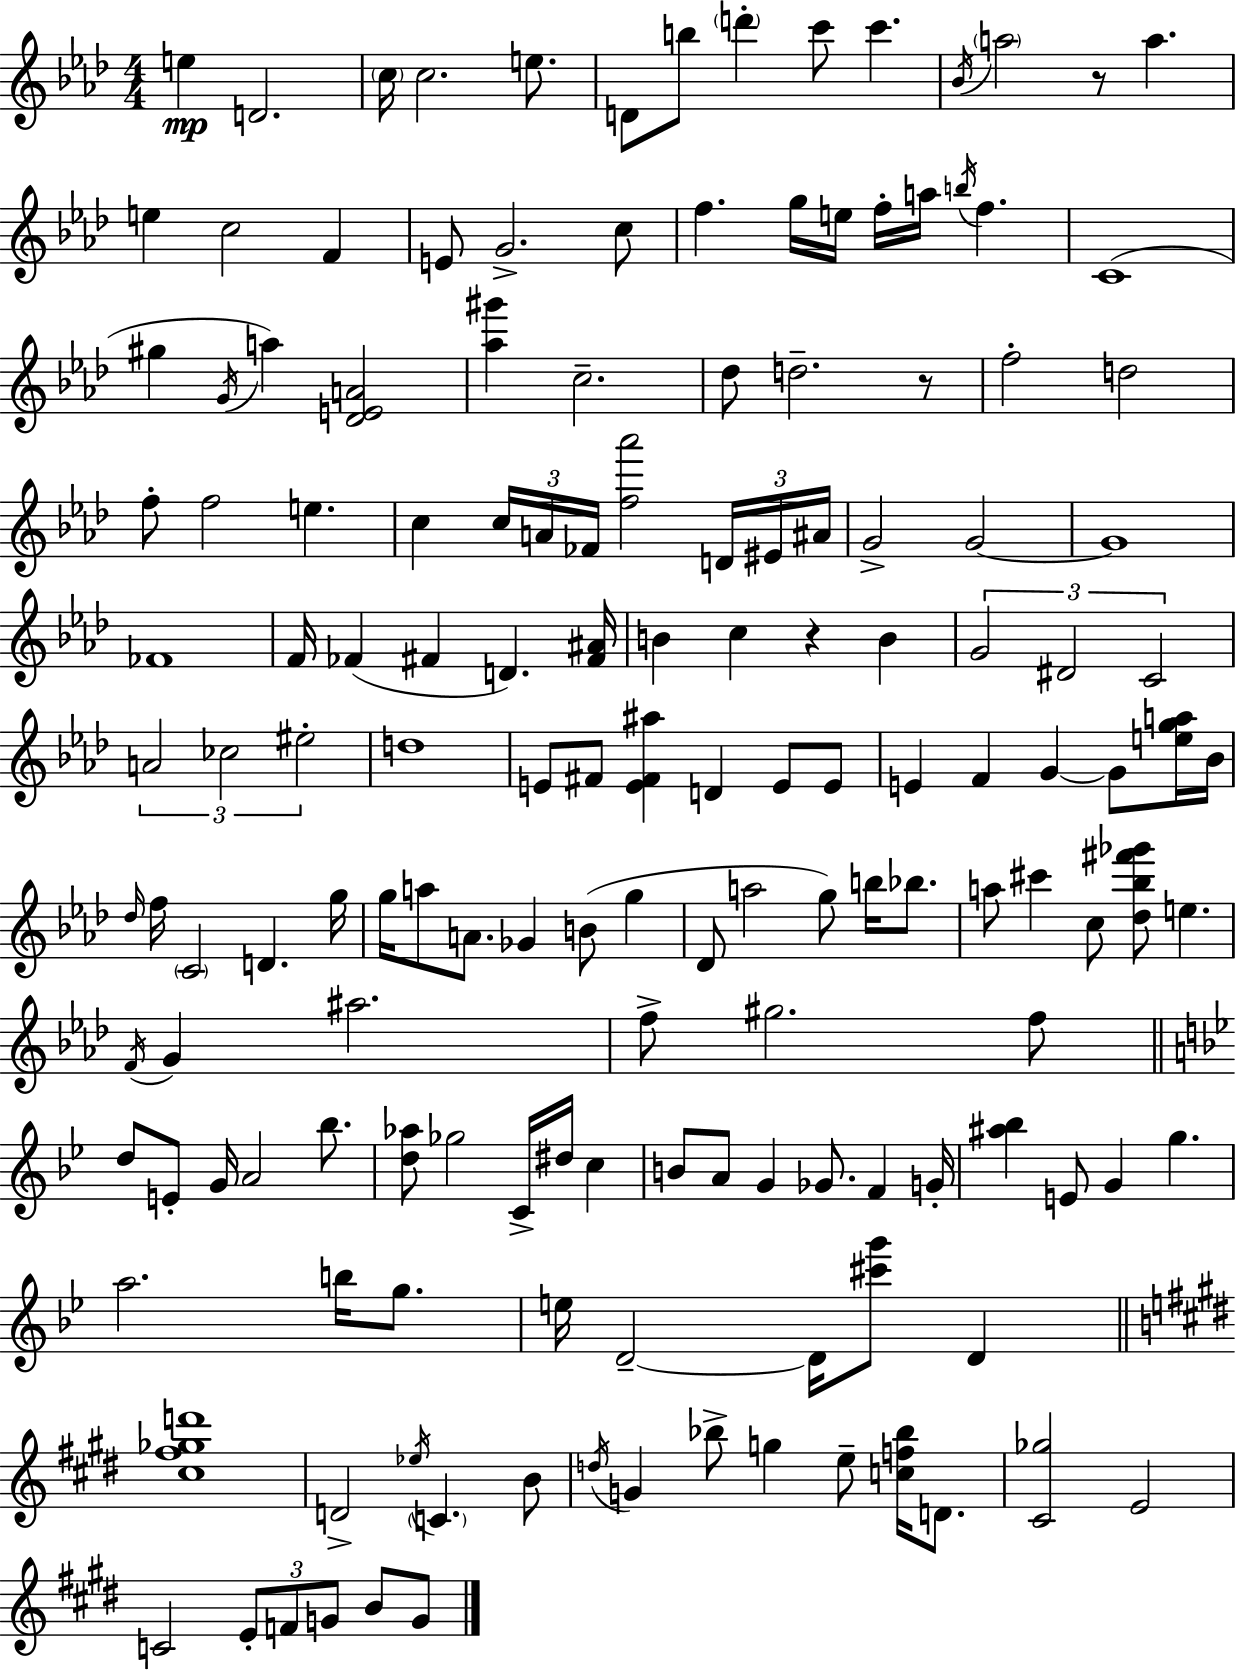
E5/q D4/h. C5/s C5/h. E5/e. D4/e B5/e D6/q C6/e C6/q. {Bb4/s} A5/h R/e A5/q. E5/q C5/h F4/q E4/e G4/h. C5/e F5/q. G5/s E5/s F5/s A5/s {B5/s} F5/q. C4/w G#5/q {G4/s} A5/q [Db4,E4,A4]/h [Ab5,G#6]/q C5/h. Db5/e D5/h. R/e F5/h D5/h F5/e F5/h E5/q. C5/q 3(C5/s A4/s Fb4/s) [F5,Ab6]/h 3(D4/s E#4/s A#4/s) G4/h G4/h G4/w Fb4/w F4/s Fb4/q F#4/q D4/q. [F#4,A#4]/s B4/q C5/q R/q B4/q 3(G4/h D#4/h C4/h) 3(A4/h Cb5/h E#5/h) D5/w E4/e F#4/e [E4,F#4,A#5]/q D4/q E4/e E4/e E4/q F4/q G4/q G4/e [E5,G5,A5]/s Bb4/s {Db5/s} F5/s C4/h D4/q. G5/s G5/s A5/e A4/e. Gb4/q B4/e G5/q Db4/e A5/h G5/e B5/s Bb5/e. A5/e C#6/q C5/e [Db5,Bb5,F#6,Gb6]/e E5/q. {F4/s} G4/q A#5/h. F5/e G#5/h. F5/e D5/e E4/e G4/s A4/h Bb5/e. [D5,Ab5]/e Gb5/h C4/s D#5/s C5/q B4/e A4/e G4/q Gb4/e. F4/q G4/s [A#5,Bb5]/q E4/e G4/q G5/q. A5/h. B5/s G5/e. E5/s D4/h D4/s [C#6,G6]/e D4/q [C#5,F#5,Gb5,D6]/w D4/h {Eb5/s} C4/q. B4/e {D5/s} G4/q Bb5/e G5/q E5/e [C5,F5,Bb5]/s D4/e. [C#4,Gb5]/h E4/h C4/h 3(E4/e F4/e G4/e) B4/e G4/e